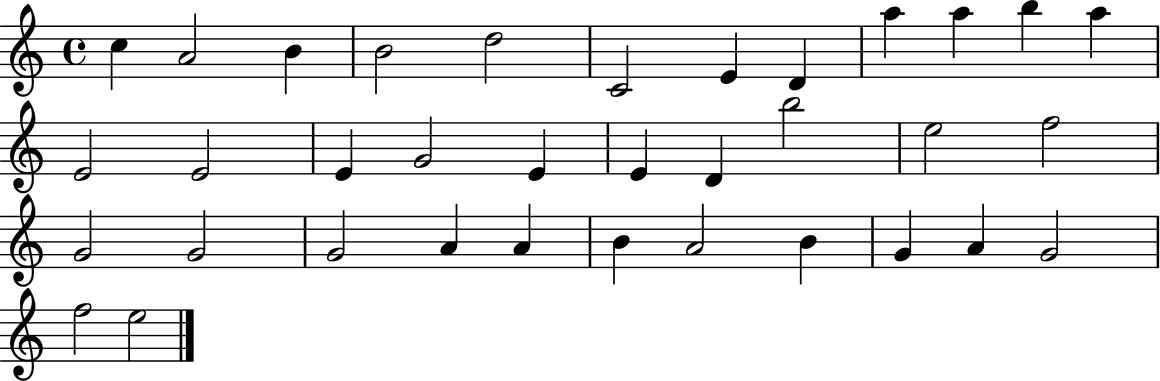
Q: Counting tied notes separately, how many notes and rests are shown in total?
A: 35